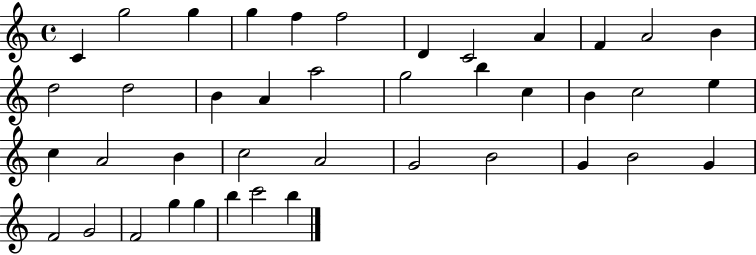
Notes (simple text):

C4/q G5/h G5/q G5/q F5/q F5/h D4/q C4/h A4/q F4/q A4/h B4/q D5/h D5/h B4/q A4/q A5/h G5/h B5/q C5/q B4/q C5/h E5/q C5/q A4/h B4/q C5/h A4/h G4/h B4/h G4/q B4/h G4/q F4/h G4/h F4/h G5/q G5/q B5/q C6/h B5/q